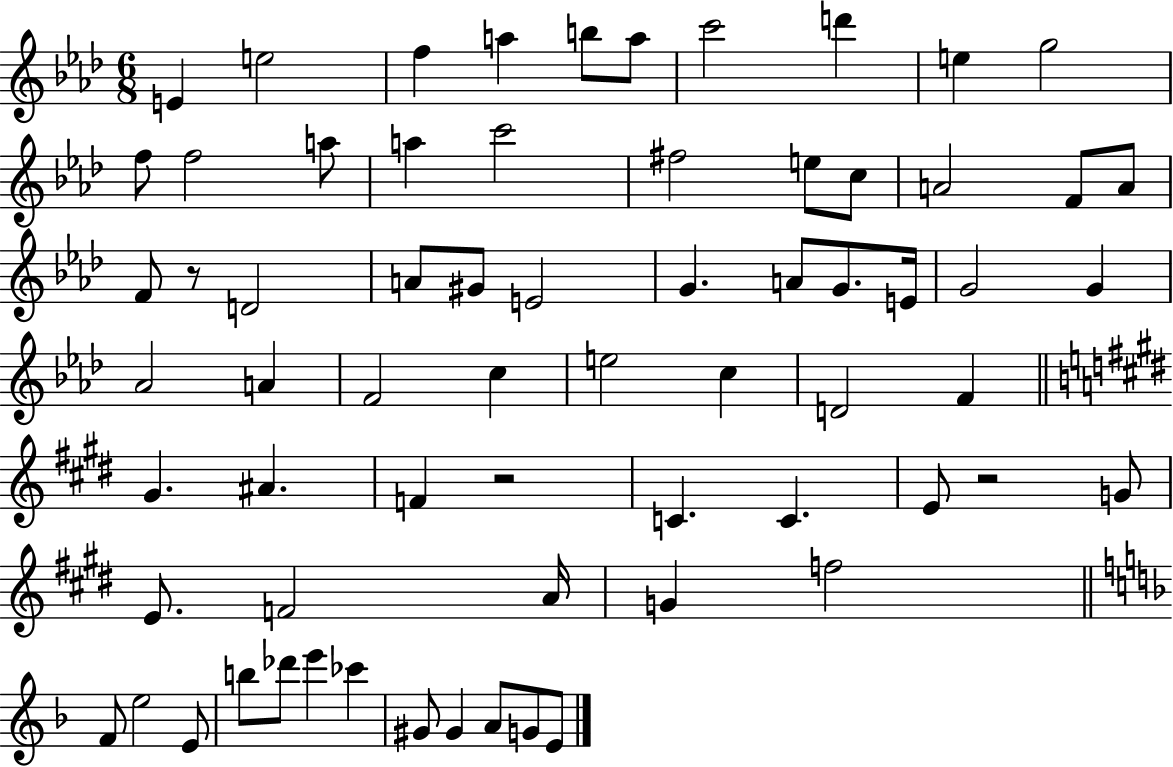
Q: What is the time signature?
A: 6/8